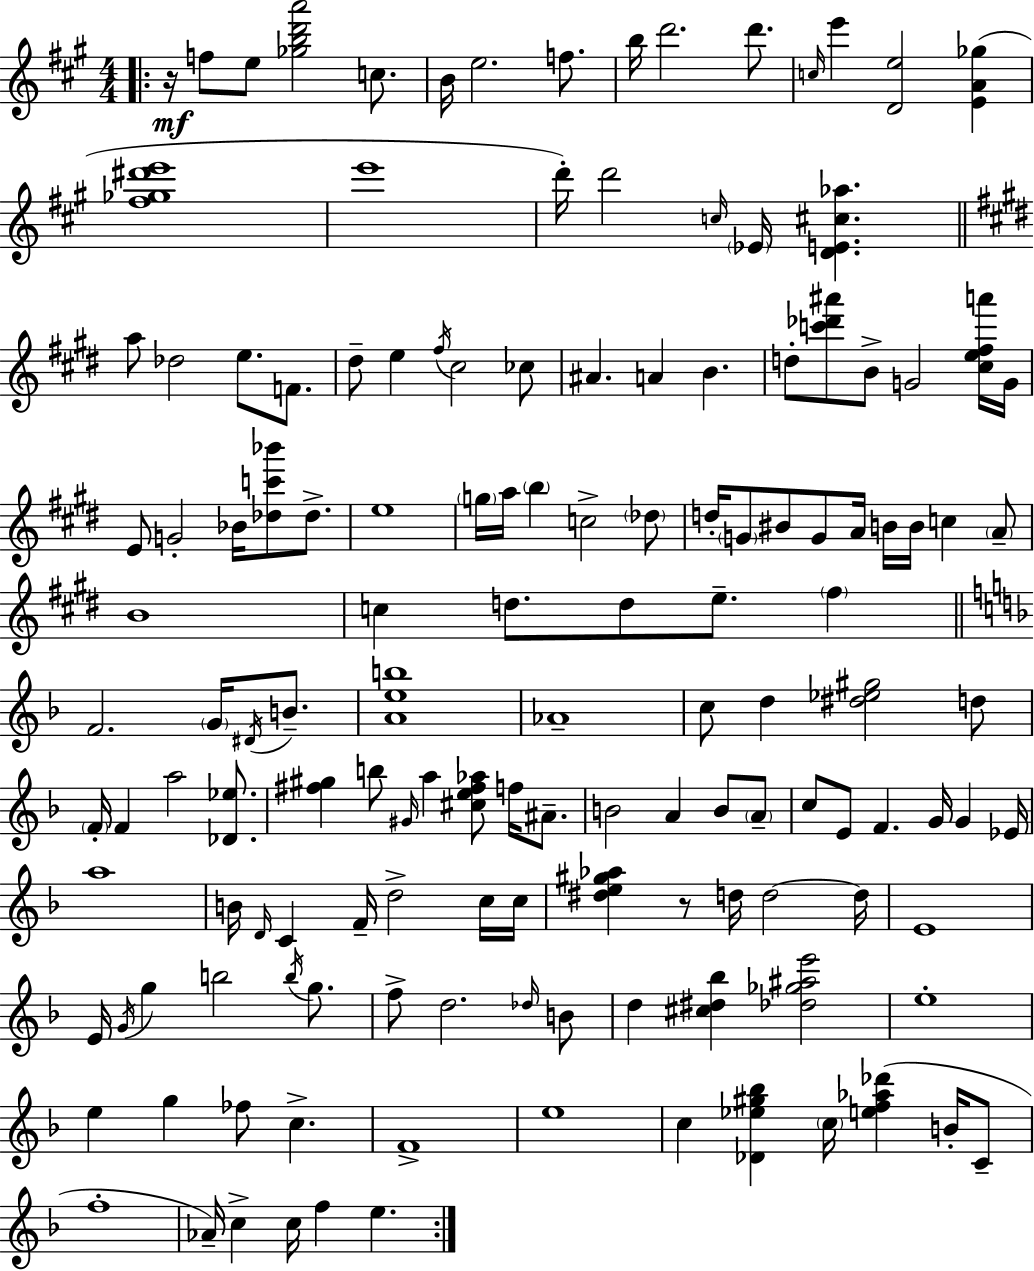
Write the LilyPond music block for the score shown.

{
  \clef treble
  \numericTimeSignature
  \time 4/4
  \key a \major
  \repeat volta 2 { \bar ".|:" r16\mf f''8 e''8 <ges'' b'' d''' a'''>2 c''8. | b'16 e''2. f''8. | b''16 d'''2. d'''8. | \grace { c''16 } e'''4 <d' e''>2 <e' a' ges''>4( | \break <fis'' ges'' dis''' e'''>1 | e'''1 | d'''16-.) d'''2 \grace { c''16 } \parenthesize ees'16 <d' e' cis'' aes''>4. | \bar "||" \break \key e \major a''8 des''2 e''8. f'8. | dis''8-- e''4 \acciaccatura { fis''16 } cis''2 ces''8 | ais'4. a'4 b'4. | d''8-. <c''' des''' ais'''>8 b'8-> g'2 <cis'' e'' fis'' a'''>16 g'16 | \break e'8 g'2-. bes'16 <des'' c''' bes'''>8 des''8.-> | e''1 | \parenthesize g''16 a''16 \parenthesize b''4 c''2-> \parenthesize des''8 | d''16-. \parenthesize g'8 bis'8 g'8 a'16 b'16 b'16 c''4 \parenthesize a'8-- | \break b'1 | c''4 d''8. d''8 e''8.-- \parenthesize fis''4 | \bar "||" \break \key f \major f'2. \parenthesize g'16 \acciaccatura { dis'16 } b'8.-- | <a' e'' b''>1 | aes'1-- | c''8 d''4 <dis'' ees'' gis''>2 d''8 | \break \parenthesize f'16-. f'4 a''2 <des' ees''>8. | <fis'' gis''>4 b''8 \grace { gis'16 } a''4 <cis'' e'' fis'' aes''>8 f''16 ais'8.-- | b'2 a'4 b'8 \parenthesize a'8-- | c''8 e'8 f'4. g'16 g'4 ees'16 | \break a''1 | b'16 \grace { d'16 } c'4 f'16-- d''2-> c''16 c''16 | <dis'' e'' gis'' aes''>4 r8 d''16 d''2~ d''16 | e'1 | \break e'16 \acciaccatura { g'16 } g''4 b''2 \acciaccatura { b''16 } g''8. | f''8-> d''2. \grace { des''16 } b'8 | d''4 <cis'' dis'' bes''>4 <des'' ges'' ais'' e'''>2 | e''1-. | \break e''4 g''4 fes''8 c''4.-> | f'1-> | e''1 | c''4 <des' ees'' gis'' bes''>4 \parenthesize c''16 <e'' f'' aes'' des'''>4( b'16-. c'8-- | \break f''1-. | aes'16--) c''4-> c''16 f''4 e''4. | }
}